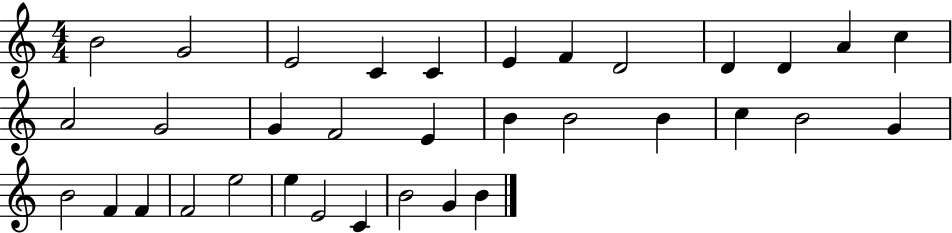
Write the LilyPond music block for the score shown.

{
  \clef treble
  \numericTimeSignature
  \time 4/4
  \key c \major
  b'2 g'2 | e'2 c'4 c'4 | e'4 f'4 d'2 | d'4 d'4 a'4 c''4 | \break a'2 g'2 | g'4 f'2 e'4 | b'4 b'2 b'4 | c''4 b'2 g'4 | \break b'2 f'4 f'4 | f'2 e''2 | e''4 e'2 c'4 | b'2 g'4 b'4 | \break \bar "|."
}